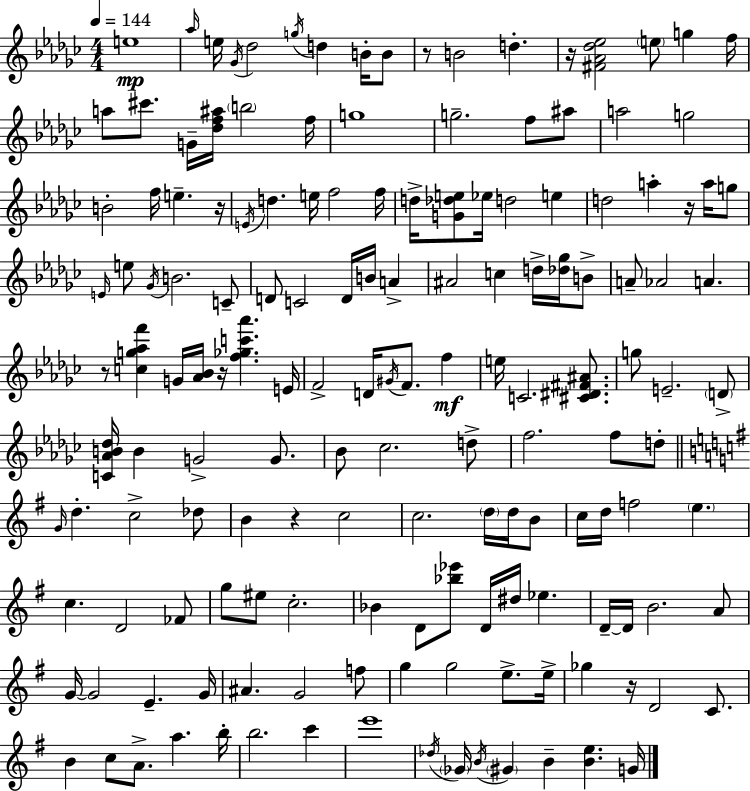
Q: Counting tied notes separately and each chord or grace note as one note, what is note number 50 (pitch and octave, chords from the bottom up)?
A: D4